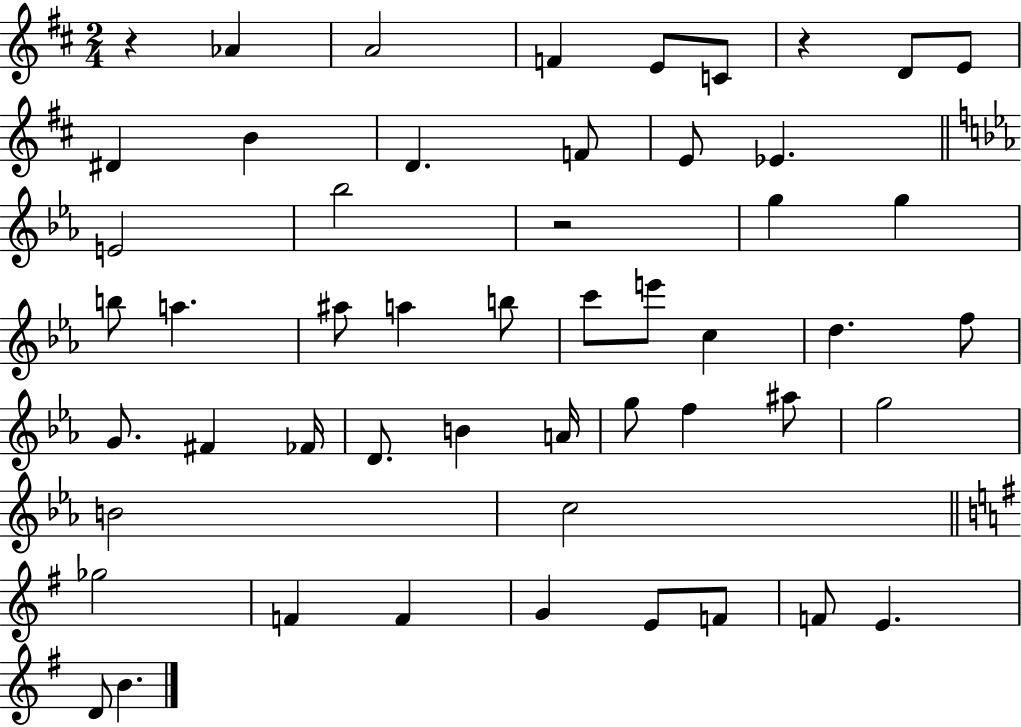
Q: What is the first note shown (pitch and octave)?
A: Ab4